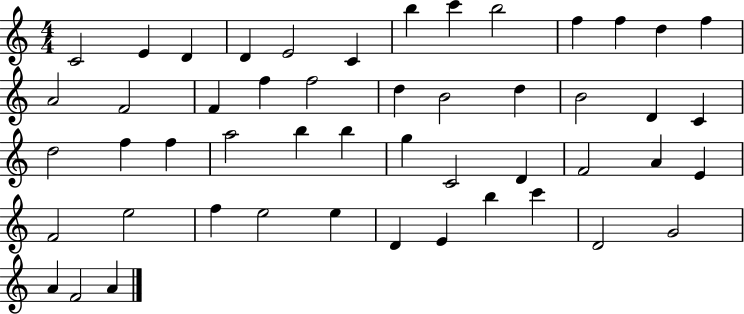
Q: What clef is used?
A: treble